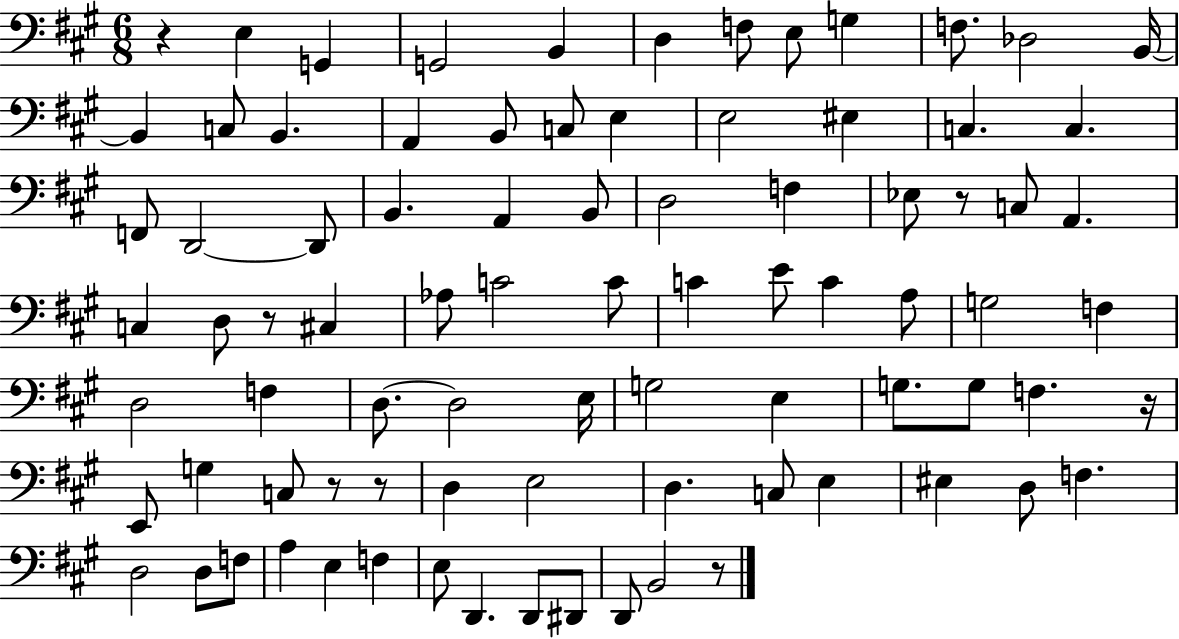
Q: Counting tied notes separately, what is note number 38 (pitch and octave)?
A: C4